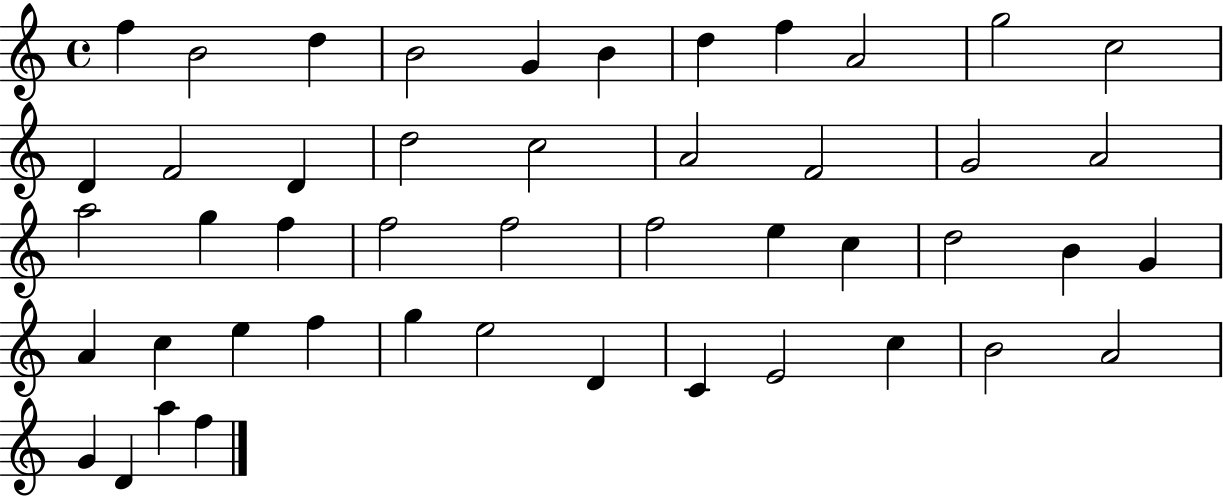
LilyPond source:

{
  \clef treble
  \time 4/4
  \defaultTimeSignature
  \key c \major
  f''4 b'2 d''4 | b'2 g'4 b'4 | d''4 f''4 a'2 | g''2 c''2 | \break d'4 f'2 d'4 | d''2 c''2 | a'2 f'2 | g'2 a'2 | \break a''2 g''4 f''4 | f''2 f''2 | f''2 e''4 c''4 | d''2 b'4 g'4 | \break a'4 c''4 e''4 f''4 | g''4 e''2 d'4 | c'4 e'2 c''4 | b'2 a'2 | \break g'4 d'4 a''4 f''4 | \bar "|."
}